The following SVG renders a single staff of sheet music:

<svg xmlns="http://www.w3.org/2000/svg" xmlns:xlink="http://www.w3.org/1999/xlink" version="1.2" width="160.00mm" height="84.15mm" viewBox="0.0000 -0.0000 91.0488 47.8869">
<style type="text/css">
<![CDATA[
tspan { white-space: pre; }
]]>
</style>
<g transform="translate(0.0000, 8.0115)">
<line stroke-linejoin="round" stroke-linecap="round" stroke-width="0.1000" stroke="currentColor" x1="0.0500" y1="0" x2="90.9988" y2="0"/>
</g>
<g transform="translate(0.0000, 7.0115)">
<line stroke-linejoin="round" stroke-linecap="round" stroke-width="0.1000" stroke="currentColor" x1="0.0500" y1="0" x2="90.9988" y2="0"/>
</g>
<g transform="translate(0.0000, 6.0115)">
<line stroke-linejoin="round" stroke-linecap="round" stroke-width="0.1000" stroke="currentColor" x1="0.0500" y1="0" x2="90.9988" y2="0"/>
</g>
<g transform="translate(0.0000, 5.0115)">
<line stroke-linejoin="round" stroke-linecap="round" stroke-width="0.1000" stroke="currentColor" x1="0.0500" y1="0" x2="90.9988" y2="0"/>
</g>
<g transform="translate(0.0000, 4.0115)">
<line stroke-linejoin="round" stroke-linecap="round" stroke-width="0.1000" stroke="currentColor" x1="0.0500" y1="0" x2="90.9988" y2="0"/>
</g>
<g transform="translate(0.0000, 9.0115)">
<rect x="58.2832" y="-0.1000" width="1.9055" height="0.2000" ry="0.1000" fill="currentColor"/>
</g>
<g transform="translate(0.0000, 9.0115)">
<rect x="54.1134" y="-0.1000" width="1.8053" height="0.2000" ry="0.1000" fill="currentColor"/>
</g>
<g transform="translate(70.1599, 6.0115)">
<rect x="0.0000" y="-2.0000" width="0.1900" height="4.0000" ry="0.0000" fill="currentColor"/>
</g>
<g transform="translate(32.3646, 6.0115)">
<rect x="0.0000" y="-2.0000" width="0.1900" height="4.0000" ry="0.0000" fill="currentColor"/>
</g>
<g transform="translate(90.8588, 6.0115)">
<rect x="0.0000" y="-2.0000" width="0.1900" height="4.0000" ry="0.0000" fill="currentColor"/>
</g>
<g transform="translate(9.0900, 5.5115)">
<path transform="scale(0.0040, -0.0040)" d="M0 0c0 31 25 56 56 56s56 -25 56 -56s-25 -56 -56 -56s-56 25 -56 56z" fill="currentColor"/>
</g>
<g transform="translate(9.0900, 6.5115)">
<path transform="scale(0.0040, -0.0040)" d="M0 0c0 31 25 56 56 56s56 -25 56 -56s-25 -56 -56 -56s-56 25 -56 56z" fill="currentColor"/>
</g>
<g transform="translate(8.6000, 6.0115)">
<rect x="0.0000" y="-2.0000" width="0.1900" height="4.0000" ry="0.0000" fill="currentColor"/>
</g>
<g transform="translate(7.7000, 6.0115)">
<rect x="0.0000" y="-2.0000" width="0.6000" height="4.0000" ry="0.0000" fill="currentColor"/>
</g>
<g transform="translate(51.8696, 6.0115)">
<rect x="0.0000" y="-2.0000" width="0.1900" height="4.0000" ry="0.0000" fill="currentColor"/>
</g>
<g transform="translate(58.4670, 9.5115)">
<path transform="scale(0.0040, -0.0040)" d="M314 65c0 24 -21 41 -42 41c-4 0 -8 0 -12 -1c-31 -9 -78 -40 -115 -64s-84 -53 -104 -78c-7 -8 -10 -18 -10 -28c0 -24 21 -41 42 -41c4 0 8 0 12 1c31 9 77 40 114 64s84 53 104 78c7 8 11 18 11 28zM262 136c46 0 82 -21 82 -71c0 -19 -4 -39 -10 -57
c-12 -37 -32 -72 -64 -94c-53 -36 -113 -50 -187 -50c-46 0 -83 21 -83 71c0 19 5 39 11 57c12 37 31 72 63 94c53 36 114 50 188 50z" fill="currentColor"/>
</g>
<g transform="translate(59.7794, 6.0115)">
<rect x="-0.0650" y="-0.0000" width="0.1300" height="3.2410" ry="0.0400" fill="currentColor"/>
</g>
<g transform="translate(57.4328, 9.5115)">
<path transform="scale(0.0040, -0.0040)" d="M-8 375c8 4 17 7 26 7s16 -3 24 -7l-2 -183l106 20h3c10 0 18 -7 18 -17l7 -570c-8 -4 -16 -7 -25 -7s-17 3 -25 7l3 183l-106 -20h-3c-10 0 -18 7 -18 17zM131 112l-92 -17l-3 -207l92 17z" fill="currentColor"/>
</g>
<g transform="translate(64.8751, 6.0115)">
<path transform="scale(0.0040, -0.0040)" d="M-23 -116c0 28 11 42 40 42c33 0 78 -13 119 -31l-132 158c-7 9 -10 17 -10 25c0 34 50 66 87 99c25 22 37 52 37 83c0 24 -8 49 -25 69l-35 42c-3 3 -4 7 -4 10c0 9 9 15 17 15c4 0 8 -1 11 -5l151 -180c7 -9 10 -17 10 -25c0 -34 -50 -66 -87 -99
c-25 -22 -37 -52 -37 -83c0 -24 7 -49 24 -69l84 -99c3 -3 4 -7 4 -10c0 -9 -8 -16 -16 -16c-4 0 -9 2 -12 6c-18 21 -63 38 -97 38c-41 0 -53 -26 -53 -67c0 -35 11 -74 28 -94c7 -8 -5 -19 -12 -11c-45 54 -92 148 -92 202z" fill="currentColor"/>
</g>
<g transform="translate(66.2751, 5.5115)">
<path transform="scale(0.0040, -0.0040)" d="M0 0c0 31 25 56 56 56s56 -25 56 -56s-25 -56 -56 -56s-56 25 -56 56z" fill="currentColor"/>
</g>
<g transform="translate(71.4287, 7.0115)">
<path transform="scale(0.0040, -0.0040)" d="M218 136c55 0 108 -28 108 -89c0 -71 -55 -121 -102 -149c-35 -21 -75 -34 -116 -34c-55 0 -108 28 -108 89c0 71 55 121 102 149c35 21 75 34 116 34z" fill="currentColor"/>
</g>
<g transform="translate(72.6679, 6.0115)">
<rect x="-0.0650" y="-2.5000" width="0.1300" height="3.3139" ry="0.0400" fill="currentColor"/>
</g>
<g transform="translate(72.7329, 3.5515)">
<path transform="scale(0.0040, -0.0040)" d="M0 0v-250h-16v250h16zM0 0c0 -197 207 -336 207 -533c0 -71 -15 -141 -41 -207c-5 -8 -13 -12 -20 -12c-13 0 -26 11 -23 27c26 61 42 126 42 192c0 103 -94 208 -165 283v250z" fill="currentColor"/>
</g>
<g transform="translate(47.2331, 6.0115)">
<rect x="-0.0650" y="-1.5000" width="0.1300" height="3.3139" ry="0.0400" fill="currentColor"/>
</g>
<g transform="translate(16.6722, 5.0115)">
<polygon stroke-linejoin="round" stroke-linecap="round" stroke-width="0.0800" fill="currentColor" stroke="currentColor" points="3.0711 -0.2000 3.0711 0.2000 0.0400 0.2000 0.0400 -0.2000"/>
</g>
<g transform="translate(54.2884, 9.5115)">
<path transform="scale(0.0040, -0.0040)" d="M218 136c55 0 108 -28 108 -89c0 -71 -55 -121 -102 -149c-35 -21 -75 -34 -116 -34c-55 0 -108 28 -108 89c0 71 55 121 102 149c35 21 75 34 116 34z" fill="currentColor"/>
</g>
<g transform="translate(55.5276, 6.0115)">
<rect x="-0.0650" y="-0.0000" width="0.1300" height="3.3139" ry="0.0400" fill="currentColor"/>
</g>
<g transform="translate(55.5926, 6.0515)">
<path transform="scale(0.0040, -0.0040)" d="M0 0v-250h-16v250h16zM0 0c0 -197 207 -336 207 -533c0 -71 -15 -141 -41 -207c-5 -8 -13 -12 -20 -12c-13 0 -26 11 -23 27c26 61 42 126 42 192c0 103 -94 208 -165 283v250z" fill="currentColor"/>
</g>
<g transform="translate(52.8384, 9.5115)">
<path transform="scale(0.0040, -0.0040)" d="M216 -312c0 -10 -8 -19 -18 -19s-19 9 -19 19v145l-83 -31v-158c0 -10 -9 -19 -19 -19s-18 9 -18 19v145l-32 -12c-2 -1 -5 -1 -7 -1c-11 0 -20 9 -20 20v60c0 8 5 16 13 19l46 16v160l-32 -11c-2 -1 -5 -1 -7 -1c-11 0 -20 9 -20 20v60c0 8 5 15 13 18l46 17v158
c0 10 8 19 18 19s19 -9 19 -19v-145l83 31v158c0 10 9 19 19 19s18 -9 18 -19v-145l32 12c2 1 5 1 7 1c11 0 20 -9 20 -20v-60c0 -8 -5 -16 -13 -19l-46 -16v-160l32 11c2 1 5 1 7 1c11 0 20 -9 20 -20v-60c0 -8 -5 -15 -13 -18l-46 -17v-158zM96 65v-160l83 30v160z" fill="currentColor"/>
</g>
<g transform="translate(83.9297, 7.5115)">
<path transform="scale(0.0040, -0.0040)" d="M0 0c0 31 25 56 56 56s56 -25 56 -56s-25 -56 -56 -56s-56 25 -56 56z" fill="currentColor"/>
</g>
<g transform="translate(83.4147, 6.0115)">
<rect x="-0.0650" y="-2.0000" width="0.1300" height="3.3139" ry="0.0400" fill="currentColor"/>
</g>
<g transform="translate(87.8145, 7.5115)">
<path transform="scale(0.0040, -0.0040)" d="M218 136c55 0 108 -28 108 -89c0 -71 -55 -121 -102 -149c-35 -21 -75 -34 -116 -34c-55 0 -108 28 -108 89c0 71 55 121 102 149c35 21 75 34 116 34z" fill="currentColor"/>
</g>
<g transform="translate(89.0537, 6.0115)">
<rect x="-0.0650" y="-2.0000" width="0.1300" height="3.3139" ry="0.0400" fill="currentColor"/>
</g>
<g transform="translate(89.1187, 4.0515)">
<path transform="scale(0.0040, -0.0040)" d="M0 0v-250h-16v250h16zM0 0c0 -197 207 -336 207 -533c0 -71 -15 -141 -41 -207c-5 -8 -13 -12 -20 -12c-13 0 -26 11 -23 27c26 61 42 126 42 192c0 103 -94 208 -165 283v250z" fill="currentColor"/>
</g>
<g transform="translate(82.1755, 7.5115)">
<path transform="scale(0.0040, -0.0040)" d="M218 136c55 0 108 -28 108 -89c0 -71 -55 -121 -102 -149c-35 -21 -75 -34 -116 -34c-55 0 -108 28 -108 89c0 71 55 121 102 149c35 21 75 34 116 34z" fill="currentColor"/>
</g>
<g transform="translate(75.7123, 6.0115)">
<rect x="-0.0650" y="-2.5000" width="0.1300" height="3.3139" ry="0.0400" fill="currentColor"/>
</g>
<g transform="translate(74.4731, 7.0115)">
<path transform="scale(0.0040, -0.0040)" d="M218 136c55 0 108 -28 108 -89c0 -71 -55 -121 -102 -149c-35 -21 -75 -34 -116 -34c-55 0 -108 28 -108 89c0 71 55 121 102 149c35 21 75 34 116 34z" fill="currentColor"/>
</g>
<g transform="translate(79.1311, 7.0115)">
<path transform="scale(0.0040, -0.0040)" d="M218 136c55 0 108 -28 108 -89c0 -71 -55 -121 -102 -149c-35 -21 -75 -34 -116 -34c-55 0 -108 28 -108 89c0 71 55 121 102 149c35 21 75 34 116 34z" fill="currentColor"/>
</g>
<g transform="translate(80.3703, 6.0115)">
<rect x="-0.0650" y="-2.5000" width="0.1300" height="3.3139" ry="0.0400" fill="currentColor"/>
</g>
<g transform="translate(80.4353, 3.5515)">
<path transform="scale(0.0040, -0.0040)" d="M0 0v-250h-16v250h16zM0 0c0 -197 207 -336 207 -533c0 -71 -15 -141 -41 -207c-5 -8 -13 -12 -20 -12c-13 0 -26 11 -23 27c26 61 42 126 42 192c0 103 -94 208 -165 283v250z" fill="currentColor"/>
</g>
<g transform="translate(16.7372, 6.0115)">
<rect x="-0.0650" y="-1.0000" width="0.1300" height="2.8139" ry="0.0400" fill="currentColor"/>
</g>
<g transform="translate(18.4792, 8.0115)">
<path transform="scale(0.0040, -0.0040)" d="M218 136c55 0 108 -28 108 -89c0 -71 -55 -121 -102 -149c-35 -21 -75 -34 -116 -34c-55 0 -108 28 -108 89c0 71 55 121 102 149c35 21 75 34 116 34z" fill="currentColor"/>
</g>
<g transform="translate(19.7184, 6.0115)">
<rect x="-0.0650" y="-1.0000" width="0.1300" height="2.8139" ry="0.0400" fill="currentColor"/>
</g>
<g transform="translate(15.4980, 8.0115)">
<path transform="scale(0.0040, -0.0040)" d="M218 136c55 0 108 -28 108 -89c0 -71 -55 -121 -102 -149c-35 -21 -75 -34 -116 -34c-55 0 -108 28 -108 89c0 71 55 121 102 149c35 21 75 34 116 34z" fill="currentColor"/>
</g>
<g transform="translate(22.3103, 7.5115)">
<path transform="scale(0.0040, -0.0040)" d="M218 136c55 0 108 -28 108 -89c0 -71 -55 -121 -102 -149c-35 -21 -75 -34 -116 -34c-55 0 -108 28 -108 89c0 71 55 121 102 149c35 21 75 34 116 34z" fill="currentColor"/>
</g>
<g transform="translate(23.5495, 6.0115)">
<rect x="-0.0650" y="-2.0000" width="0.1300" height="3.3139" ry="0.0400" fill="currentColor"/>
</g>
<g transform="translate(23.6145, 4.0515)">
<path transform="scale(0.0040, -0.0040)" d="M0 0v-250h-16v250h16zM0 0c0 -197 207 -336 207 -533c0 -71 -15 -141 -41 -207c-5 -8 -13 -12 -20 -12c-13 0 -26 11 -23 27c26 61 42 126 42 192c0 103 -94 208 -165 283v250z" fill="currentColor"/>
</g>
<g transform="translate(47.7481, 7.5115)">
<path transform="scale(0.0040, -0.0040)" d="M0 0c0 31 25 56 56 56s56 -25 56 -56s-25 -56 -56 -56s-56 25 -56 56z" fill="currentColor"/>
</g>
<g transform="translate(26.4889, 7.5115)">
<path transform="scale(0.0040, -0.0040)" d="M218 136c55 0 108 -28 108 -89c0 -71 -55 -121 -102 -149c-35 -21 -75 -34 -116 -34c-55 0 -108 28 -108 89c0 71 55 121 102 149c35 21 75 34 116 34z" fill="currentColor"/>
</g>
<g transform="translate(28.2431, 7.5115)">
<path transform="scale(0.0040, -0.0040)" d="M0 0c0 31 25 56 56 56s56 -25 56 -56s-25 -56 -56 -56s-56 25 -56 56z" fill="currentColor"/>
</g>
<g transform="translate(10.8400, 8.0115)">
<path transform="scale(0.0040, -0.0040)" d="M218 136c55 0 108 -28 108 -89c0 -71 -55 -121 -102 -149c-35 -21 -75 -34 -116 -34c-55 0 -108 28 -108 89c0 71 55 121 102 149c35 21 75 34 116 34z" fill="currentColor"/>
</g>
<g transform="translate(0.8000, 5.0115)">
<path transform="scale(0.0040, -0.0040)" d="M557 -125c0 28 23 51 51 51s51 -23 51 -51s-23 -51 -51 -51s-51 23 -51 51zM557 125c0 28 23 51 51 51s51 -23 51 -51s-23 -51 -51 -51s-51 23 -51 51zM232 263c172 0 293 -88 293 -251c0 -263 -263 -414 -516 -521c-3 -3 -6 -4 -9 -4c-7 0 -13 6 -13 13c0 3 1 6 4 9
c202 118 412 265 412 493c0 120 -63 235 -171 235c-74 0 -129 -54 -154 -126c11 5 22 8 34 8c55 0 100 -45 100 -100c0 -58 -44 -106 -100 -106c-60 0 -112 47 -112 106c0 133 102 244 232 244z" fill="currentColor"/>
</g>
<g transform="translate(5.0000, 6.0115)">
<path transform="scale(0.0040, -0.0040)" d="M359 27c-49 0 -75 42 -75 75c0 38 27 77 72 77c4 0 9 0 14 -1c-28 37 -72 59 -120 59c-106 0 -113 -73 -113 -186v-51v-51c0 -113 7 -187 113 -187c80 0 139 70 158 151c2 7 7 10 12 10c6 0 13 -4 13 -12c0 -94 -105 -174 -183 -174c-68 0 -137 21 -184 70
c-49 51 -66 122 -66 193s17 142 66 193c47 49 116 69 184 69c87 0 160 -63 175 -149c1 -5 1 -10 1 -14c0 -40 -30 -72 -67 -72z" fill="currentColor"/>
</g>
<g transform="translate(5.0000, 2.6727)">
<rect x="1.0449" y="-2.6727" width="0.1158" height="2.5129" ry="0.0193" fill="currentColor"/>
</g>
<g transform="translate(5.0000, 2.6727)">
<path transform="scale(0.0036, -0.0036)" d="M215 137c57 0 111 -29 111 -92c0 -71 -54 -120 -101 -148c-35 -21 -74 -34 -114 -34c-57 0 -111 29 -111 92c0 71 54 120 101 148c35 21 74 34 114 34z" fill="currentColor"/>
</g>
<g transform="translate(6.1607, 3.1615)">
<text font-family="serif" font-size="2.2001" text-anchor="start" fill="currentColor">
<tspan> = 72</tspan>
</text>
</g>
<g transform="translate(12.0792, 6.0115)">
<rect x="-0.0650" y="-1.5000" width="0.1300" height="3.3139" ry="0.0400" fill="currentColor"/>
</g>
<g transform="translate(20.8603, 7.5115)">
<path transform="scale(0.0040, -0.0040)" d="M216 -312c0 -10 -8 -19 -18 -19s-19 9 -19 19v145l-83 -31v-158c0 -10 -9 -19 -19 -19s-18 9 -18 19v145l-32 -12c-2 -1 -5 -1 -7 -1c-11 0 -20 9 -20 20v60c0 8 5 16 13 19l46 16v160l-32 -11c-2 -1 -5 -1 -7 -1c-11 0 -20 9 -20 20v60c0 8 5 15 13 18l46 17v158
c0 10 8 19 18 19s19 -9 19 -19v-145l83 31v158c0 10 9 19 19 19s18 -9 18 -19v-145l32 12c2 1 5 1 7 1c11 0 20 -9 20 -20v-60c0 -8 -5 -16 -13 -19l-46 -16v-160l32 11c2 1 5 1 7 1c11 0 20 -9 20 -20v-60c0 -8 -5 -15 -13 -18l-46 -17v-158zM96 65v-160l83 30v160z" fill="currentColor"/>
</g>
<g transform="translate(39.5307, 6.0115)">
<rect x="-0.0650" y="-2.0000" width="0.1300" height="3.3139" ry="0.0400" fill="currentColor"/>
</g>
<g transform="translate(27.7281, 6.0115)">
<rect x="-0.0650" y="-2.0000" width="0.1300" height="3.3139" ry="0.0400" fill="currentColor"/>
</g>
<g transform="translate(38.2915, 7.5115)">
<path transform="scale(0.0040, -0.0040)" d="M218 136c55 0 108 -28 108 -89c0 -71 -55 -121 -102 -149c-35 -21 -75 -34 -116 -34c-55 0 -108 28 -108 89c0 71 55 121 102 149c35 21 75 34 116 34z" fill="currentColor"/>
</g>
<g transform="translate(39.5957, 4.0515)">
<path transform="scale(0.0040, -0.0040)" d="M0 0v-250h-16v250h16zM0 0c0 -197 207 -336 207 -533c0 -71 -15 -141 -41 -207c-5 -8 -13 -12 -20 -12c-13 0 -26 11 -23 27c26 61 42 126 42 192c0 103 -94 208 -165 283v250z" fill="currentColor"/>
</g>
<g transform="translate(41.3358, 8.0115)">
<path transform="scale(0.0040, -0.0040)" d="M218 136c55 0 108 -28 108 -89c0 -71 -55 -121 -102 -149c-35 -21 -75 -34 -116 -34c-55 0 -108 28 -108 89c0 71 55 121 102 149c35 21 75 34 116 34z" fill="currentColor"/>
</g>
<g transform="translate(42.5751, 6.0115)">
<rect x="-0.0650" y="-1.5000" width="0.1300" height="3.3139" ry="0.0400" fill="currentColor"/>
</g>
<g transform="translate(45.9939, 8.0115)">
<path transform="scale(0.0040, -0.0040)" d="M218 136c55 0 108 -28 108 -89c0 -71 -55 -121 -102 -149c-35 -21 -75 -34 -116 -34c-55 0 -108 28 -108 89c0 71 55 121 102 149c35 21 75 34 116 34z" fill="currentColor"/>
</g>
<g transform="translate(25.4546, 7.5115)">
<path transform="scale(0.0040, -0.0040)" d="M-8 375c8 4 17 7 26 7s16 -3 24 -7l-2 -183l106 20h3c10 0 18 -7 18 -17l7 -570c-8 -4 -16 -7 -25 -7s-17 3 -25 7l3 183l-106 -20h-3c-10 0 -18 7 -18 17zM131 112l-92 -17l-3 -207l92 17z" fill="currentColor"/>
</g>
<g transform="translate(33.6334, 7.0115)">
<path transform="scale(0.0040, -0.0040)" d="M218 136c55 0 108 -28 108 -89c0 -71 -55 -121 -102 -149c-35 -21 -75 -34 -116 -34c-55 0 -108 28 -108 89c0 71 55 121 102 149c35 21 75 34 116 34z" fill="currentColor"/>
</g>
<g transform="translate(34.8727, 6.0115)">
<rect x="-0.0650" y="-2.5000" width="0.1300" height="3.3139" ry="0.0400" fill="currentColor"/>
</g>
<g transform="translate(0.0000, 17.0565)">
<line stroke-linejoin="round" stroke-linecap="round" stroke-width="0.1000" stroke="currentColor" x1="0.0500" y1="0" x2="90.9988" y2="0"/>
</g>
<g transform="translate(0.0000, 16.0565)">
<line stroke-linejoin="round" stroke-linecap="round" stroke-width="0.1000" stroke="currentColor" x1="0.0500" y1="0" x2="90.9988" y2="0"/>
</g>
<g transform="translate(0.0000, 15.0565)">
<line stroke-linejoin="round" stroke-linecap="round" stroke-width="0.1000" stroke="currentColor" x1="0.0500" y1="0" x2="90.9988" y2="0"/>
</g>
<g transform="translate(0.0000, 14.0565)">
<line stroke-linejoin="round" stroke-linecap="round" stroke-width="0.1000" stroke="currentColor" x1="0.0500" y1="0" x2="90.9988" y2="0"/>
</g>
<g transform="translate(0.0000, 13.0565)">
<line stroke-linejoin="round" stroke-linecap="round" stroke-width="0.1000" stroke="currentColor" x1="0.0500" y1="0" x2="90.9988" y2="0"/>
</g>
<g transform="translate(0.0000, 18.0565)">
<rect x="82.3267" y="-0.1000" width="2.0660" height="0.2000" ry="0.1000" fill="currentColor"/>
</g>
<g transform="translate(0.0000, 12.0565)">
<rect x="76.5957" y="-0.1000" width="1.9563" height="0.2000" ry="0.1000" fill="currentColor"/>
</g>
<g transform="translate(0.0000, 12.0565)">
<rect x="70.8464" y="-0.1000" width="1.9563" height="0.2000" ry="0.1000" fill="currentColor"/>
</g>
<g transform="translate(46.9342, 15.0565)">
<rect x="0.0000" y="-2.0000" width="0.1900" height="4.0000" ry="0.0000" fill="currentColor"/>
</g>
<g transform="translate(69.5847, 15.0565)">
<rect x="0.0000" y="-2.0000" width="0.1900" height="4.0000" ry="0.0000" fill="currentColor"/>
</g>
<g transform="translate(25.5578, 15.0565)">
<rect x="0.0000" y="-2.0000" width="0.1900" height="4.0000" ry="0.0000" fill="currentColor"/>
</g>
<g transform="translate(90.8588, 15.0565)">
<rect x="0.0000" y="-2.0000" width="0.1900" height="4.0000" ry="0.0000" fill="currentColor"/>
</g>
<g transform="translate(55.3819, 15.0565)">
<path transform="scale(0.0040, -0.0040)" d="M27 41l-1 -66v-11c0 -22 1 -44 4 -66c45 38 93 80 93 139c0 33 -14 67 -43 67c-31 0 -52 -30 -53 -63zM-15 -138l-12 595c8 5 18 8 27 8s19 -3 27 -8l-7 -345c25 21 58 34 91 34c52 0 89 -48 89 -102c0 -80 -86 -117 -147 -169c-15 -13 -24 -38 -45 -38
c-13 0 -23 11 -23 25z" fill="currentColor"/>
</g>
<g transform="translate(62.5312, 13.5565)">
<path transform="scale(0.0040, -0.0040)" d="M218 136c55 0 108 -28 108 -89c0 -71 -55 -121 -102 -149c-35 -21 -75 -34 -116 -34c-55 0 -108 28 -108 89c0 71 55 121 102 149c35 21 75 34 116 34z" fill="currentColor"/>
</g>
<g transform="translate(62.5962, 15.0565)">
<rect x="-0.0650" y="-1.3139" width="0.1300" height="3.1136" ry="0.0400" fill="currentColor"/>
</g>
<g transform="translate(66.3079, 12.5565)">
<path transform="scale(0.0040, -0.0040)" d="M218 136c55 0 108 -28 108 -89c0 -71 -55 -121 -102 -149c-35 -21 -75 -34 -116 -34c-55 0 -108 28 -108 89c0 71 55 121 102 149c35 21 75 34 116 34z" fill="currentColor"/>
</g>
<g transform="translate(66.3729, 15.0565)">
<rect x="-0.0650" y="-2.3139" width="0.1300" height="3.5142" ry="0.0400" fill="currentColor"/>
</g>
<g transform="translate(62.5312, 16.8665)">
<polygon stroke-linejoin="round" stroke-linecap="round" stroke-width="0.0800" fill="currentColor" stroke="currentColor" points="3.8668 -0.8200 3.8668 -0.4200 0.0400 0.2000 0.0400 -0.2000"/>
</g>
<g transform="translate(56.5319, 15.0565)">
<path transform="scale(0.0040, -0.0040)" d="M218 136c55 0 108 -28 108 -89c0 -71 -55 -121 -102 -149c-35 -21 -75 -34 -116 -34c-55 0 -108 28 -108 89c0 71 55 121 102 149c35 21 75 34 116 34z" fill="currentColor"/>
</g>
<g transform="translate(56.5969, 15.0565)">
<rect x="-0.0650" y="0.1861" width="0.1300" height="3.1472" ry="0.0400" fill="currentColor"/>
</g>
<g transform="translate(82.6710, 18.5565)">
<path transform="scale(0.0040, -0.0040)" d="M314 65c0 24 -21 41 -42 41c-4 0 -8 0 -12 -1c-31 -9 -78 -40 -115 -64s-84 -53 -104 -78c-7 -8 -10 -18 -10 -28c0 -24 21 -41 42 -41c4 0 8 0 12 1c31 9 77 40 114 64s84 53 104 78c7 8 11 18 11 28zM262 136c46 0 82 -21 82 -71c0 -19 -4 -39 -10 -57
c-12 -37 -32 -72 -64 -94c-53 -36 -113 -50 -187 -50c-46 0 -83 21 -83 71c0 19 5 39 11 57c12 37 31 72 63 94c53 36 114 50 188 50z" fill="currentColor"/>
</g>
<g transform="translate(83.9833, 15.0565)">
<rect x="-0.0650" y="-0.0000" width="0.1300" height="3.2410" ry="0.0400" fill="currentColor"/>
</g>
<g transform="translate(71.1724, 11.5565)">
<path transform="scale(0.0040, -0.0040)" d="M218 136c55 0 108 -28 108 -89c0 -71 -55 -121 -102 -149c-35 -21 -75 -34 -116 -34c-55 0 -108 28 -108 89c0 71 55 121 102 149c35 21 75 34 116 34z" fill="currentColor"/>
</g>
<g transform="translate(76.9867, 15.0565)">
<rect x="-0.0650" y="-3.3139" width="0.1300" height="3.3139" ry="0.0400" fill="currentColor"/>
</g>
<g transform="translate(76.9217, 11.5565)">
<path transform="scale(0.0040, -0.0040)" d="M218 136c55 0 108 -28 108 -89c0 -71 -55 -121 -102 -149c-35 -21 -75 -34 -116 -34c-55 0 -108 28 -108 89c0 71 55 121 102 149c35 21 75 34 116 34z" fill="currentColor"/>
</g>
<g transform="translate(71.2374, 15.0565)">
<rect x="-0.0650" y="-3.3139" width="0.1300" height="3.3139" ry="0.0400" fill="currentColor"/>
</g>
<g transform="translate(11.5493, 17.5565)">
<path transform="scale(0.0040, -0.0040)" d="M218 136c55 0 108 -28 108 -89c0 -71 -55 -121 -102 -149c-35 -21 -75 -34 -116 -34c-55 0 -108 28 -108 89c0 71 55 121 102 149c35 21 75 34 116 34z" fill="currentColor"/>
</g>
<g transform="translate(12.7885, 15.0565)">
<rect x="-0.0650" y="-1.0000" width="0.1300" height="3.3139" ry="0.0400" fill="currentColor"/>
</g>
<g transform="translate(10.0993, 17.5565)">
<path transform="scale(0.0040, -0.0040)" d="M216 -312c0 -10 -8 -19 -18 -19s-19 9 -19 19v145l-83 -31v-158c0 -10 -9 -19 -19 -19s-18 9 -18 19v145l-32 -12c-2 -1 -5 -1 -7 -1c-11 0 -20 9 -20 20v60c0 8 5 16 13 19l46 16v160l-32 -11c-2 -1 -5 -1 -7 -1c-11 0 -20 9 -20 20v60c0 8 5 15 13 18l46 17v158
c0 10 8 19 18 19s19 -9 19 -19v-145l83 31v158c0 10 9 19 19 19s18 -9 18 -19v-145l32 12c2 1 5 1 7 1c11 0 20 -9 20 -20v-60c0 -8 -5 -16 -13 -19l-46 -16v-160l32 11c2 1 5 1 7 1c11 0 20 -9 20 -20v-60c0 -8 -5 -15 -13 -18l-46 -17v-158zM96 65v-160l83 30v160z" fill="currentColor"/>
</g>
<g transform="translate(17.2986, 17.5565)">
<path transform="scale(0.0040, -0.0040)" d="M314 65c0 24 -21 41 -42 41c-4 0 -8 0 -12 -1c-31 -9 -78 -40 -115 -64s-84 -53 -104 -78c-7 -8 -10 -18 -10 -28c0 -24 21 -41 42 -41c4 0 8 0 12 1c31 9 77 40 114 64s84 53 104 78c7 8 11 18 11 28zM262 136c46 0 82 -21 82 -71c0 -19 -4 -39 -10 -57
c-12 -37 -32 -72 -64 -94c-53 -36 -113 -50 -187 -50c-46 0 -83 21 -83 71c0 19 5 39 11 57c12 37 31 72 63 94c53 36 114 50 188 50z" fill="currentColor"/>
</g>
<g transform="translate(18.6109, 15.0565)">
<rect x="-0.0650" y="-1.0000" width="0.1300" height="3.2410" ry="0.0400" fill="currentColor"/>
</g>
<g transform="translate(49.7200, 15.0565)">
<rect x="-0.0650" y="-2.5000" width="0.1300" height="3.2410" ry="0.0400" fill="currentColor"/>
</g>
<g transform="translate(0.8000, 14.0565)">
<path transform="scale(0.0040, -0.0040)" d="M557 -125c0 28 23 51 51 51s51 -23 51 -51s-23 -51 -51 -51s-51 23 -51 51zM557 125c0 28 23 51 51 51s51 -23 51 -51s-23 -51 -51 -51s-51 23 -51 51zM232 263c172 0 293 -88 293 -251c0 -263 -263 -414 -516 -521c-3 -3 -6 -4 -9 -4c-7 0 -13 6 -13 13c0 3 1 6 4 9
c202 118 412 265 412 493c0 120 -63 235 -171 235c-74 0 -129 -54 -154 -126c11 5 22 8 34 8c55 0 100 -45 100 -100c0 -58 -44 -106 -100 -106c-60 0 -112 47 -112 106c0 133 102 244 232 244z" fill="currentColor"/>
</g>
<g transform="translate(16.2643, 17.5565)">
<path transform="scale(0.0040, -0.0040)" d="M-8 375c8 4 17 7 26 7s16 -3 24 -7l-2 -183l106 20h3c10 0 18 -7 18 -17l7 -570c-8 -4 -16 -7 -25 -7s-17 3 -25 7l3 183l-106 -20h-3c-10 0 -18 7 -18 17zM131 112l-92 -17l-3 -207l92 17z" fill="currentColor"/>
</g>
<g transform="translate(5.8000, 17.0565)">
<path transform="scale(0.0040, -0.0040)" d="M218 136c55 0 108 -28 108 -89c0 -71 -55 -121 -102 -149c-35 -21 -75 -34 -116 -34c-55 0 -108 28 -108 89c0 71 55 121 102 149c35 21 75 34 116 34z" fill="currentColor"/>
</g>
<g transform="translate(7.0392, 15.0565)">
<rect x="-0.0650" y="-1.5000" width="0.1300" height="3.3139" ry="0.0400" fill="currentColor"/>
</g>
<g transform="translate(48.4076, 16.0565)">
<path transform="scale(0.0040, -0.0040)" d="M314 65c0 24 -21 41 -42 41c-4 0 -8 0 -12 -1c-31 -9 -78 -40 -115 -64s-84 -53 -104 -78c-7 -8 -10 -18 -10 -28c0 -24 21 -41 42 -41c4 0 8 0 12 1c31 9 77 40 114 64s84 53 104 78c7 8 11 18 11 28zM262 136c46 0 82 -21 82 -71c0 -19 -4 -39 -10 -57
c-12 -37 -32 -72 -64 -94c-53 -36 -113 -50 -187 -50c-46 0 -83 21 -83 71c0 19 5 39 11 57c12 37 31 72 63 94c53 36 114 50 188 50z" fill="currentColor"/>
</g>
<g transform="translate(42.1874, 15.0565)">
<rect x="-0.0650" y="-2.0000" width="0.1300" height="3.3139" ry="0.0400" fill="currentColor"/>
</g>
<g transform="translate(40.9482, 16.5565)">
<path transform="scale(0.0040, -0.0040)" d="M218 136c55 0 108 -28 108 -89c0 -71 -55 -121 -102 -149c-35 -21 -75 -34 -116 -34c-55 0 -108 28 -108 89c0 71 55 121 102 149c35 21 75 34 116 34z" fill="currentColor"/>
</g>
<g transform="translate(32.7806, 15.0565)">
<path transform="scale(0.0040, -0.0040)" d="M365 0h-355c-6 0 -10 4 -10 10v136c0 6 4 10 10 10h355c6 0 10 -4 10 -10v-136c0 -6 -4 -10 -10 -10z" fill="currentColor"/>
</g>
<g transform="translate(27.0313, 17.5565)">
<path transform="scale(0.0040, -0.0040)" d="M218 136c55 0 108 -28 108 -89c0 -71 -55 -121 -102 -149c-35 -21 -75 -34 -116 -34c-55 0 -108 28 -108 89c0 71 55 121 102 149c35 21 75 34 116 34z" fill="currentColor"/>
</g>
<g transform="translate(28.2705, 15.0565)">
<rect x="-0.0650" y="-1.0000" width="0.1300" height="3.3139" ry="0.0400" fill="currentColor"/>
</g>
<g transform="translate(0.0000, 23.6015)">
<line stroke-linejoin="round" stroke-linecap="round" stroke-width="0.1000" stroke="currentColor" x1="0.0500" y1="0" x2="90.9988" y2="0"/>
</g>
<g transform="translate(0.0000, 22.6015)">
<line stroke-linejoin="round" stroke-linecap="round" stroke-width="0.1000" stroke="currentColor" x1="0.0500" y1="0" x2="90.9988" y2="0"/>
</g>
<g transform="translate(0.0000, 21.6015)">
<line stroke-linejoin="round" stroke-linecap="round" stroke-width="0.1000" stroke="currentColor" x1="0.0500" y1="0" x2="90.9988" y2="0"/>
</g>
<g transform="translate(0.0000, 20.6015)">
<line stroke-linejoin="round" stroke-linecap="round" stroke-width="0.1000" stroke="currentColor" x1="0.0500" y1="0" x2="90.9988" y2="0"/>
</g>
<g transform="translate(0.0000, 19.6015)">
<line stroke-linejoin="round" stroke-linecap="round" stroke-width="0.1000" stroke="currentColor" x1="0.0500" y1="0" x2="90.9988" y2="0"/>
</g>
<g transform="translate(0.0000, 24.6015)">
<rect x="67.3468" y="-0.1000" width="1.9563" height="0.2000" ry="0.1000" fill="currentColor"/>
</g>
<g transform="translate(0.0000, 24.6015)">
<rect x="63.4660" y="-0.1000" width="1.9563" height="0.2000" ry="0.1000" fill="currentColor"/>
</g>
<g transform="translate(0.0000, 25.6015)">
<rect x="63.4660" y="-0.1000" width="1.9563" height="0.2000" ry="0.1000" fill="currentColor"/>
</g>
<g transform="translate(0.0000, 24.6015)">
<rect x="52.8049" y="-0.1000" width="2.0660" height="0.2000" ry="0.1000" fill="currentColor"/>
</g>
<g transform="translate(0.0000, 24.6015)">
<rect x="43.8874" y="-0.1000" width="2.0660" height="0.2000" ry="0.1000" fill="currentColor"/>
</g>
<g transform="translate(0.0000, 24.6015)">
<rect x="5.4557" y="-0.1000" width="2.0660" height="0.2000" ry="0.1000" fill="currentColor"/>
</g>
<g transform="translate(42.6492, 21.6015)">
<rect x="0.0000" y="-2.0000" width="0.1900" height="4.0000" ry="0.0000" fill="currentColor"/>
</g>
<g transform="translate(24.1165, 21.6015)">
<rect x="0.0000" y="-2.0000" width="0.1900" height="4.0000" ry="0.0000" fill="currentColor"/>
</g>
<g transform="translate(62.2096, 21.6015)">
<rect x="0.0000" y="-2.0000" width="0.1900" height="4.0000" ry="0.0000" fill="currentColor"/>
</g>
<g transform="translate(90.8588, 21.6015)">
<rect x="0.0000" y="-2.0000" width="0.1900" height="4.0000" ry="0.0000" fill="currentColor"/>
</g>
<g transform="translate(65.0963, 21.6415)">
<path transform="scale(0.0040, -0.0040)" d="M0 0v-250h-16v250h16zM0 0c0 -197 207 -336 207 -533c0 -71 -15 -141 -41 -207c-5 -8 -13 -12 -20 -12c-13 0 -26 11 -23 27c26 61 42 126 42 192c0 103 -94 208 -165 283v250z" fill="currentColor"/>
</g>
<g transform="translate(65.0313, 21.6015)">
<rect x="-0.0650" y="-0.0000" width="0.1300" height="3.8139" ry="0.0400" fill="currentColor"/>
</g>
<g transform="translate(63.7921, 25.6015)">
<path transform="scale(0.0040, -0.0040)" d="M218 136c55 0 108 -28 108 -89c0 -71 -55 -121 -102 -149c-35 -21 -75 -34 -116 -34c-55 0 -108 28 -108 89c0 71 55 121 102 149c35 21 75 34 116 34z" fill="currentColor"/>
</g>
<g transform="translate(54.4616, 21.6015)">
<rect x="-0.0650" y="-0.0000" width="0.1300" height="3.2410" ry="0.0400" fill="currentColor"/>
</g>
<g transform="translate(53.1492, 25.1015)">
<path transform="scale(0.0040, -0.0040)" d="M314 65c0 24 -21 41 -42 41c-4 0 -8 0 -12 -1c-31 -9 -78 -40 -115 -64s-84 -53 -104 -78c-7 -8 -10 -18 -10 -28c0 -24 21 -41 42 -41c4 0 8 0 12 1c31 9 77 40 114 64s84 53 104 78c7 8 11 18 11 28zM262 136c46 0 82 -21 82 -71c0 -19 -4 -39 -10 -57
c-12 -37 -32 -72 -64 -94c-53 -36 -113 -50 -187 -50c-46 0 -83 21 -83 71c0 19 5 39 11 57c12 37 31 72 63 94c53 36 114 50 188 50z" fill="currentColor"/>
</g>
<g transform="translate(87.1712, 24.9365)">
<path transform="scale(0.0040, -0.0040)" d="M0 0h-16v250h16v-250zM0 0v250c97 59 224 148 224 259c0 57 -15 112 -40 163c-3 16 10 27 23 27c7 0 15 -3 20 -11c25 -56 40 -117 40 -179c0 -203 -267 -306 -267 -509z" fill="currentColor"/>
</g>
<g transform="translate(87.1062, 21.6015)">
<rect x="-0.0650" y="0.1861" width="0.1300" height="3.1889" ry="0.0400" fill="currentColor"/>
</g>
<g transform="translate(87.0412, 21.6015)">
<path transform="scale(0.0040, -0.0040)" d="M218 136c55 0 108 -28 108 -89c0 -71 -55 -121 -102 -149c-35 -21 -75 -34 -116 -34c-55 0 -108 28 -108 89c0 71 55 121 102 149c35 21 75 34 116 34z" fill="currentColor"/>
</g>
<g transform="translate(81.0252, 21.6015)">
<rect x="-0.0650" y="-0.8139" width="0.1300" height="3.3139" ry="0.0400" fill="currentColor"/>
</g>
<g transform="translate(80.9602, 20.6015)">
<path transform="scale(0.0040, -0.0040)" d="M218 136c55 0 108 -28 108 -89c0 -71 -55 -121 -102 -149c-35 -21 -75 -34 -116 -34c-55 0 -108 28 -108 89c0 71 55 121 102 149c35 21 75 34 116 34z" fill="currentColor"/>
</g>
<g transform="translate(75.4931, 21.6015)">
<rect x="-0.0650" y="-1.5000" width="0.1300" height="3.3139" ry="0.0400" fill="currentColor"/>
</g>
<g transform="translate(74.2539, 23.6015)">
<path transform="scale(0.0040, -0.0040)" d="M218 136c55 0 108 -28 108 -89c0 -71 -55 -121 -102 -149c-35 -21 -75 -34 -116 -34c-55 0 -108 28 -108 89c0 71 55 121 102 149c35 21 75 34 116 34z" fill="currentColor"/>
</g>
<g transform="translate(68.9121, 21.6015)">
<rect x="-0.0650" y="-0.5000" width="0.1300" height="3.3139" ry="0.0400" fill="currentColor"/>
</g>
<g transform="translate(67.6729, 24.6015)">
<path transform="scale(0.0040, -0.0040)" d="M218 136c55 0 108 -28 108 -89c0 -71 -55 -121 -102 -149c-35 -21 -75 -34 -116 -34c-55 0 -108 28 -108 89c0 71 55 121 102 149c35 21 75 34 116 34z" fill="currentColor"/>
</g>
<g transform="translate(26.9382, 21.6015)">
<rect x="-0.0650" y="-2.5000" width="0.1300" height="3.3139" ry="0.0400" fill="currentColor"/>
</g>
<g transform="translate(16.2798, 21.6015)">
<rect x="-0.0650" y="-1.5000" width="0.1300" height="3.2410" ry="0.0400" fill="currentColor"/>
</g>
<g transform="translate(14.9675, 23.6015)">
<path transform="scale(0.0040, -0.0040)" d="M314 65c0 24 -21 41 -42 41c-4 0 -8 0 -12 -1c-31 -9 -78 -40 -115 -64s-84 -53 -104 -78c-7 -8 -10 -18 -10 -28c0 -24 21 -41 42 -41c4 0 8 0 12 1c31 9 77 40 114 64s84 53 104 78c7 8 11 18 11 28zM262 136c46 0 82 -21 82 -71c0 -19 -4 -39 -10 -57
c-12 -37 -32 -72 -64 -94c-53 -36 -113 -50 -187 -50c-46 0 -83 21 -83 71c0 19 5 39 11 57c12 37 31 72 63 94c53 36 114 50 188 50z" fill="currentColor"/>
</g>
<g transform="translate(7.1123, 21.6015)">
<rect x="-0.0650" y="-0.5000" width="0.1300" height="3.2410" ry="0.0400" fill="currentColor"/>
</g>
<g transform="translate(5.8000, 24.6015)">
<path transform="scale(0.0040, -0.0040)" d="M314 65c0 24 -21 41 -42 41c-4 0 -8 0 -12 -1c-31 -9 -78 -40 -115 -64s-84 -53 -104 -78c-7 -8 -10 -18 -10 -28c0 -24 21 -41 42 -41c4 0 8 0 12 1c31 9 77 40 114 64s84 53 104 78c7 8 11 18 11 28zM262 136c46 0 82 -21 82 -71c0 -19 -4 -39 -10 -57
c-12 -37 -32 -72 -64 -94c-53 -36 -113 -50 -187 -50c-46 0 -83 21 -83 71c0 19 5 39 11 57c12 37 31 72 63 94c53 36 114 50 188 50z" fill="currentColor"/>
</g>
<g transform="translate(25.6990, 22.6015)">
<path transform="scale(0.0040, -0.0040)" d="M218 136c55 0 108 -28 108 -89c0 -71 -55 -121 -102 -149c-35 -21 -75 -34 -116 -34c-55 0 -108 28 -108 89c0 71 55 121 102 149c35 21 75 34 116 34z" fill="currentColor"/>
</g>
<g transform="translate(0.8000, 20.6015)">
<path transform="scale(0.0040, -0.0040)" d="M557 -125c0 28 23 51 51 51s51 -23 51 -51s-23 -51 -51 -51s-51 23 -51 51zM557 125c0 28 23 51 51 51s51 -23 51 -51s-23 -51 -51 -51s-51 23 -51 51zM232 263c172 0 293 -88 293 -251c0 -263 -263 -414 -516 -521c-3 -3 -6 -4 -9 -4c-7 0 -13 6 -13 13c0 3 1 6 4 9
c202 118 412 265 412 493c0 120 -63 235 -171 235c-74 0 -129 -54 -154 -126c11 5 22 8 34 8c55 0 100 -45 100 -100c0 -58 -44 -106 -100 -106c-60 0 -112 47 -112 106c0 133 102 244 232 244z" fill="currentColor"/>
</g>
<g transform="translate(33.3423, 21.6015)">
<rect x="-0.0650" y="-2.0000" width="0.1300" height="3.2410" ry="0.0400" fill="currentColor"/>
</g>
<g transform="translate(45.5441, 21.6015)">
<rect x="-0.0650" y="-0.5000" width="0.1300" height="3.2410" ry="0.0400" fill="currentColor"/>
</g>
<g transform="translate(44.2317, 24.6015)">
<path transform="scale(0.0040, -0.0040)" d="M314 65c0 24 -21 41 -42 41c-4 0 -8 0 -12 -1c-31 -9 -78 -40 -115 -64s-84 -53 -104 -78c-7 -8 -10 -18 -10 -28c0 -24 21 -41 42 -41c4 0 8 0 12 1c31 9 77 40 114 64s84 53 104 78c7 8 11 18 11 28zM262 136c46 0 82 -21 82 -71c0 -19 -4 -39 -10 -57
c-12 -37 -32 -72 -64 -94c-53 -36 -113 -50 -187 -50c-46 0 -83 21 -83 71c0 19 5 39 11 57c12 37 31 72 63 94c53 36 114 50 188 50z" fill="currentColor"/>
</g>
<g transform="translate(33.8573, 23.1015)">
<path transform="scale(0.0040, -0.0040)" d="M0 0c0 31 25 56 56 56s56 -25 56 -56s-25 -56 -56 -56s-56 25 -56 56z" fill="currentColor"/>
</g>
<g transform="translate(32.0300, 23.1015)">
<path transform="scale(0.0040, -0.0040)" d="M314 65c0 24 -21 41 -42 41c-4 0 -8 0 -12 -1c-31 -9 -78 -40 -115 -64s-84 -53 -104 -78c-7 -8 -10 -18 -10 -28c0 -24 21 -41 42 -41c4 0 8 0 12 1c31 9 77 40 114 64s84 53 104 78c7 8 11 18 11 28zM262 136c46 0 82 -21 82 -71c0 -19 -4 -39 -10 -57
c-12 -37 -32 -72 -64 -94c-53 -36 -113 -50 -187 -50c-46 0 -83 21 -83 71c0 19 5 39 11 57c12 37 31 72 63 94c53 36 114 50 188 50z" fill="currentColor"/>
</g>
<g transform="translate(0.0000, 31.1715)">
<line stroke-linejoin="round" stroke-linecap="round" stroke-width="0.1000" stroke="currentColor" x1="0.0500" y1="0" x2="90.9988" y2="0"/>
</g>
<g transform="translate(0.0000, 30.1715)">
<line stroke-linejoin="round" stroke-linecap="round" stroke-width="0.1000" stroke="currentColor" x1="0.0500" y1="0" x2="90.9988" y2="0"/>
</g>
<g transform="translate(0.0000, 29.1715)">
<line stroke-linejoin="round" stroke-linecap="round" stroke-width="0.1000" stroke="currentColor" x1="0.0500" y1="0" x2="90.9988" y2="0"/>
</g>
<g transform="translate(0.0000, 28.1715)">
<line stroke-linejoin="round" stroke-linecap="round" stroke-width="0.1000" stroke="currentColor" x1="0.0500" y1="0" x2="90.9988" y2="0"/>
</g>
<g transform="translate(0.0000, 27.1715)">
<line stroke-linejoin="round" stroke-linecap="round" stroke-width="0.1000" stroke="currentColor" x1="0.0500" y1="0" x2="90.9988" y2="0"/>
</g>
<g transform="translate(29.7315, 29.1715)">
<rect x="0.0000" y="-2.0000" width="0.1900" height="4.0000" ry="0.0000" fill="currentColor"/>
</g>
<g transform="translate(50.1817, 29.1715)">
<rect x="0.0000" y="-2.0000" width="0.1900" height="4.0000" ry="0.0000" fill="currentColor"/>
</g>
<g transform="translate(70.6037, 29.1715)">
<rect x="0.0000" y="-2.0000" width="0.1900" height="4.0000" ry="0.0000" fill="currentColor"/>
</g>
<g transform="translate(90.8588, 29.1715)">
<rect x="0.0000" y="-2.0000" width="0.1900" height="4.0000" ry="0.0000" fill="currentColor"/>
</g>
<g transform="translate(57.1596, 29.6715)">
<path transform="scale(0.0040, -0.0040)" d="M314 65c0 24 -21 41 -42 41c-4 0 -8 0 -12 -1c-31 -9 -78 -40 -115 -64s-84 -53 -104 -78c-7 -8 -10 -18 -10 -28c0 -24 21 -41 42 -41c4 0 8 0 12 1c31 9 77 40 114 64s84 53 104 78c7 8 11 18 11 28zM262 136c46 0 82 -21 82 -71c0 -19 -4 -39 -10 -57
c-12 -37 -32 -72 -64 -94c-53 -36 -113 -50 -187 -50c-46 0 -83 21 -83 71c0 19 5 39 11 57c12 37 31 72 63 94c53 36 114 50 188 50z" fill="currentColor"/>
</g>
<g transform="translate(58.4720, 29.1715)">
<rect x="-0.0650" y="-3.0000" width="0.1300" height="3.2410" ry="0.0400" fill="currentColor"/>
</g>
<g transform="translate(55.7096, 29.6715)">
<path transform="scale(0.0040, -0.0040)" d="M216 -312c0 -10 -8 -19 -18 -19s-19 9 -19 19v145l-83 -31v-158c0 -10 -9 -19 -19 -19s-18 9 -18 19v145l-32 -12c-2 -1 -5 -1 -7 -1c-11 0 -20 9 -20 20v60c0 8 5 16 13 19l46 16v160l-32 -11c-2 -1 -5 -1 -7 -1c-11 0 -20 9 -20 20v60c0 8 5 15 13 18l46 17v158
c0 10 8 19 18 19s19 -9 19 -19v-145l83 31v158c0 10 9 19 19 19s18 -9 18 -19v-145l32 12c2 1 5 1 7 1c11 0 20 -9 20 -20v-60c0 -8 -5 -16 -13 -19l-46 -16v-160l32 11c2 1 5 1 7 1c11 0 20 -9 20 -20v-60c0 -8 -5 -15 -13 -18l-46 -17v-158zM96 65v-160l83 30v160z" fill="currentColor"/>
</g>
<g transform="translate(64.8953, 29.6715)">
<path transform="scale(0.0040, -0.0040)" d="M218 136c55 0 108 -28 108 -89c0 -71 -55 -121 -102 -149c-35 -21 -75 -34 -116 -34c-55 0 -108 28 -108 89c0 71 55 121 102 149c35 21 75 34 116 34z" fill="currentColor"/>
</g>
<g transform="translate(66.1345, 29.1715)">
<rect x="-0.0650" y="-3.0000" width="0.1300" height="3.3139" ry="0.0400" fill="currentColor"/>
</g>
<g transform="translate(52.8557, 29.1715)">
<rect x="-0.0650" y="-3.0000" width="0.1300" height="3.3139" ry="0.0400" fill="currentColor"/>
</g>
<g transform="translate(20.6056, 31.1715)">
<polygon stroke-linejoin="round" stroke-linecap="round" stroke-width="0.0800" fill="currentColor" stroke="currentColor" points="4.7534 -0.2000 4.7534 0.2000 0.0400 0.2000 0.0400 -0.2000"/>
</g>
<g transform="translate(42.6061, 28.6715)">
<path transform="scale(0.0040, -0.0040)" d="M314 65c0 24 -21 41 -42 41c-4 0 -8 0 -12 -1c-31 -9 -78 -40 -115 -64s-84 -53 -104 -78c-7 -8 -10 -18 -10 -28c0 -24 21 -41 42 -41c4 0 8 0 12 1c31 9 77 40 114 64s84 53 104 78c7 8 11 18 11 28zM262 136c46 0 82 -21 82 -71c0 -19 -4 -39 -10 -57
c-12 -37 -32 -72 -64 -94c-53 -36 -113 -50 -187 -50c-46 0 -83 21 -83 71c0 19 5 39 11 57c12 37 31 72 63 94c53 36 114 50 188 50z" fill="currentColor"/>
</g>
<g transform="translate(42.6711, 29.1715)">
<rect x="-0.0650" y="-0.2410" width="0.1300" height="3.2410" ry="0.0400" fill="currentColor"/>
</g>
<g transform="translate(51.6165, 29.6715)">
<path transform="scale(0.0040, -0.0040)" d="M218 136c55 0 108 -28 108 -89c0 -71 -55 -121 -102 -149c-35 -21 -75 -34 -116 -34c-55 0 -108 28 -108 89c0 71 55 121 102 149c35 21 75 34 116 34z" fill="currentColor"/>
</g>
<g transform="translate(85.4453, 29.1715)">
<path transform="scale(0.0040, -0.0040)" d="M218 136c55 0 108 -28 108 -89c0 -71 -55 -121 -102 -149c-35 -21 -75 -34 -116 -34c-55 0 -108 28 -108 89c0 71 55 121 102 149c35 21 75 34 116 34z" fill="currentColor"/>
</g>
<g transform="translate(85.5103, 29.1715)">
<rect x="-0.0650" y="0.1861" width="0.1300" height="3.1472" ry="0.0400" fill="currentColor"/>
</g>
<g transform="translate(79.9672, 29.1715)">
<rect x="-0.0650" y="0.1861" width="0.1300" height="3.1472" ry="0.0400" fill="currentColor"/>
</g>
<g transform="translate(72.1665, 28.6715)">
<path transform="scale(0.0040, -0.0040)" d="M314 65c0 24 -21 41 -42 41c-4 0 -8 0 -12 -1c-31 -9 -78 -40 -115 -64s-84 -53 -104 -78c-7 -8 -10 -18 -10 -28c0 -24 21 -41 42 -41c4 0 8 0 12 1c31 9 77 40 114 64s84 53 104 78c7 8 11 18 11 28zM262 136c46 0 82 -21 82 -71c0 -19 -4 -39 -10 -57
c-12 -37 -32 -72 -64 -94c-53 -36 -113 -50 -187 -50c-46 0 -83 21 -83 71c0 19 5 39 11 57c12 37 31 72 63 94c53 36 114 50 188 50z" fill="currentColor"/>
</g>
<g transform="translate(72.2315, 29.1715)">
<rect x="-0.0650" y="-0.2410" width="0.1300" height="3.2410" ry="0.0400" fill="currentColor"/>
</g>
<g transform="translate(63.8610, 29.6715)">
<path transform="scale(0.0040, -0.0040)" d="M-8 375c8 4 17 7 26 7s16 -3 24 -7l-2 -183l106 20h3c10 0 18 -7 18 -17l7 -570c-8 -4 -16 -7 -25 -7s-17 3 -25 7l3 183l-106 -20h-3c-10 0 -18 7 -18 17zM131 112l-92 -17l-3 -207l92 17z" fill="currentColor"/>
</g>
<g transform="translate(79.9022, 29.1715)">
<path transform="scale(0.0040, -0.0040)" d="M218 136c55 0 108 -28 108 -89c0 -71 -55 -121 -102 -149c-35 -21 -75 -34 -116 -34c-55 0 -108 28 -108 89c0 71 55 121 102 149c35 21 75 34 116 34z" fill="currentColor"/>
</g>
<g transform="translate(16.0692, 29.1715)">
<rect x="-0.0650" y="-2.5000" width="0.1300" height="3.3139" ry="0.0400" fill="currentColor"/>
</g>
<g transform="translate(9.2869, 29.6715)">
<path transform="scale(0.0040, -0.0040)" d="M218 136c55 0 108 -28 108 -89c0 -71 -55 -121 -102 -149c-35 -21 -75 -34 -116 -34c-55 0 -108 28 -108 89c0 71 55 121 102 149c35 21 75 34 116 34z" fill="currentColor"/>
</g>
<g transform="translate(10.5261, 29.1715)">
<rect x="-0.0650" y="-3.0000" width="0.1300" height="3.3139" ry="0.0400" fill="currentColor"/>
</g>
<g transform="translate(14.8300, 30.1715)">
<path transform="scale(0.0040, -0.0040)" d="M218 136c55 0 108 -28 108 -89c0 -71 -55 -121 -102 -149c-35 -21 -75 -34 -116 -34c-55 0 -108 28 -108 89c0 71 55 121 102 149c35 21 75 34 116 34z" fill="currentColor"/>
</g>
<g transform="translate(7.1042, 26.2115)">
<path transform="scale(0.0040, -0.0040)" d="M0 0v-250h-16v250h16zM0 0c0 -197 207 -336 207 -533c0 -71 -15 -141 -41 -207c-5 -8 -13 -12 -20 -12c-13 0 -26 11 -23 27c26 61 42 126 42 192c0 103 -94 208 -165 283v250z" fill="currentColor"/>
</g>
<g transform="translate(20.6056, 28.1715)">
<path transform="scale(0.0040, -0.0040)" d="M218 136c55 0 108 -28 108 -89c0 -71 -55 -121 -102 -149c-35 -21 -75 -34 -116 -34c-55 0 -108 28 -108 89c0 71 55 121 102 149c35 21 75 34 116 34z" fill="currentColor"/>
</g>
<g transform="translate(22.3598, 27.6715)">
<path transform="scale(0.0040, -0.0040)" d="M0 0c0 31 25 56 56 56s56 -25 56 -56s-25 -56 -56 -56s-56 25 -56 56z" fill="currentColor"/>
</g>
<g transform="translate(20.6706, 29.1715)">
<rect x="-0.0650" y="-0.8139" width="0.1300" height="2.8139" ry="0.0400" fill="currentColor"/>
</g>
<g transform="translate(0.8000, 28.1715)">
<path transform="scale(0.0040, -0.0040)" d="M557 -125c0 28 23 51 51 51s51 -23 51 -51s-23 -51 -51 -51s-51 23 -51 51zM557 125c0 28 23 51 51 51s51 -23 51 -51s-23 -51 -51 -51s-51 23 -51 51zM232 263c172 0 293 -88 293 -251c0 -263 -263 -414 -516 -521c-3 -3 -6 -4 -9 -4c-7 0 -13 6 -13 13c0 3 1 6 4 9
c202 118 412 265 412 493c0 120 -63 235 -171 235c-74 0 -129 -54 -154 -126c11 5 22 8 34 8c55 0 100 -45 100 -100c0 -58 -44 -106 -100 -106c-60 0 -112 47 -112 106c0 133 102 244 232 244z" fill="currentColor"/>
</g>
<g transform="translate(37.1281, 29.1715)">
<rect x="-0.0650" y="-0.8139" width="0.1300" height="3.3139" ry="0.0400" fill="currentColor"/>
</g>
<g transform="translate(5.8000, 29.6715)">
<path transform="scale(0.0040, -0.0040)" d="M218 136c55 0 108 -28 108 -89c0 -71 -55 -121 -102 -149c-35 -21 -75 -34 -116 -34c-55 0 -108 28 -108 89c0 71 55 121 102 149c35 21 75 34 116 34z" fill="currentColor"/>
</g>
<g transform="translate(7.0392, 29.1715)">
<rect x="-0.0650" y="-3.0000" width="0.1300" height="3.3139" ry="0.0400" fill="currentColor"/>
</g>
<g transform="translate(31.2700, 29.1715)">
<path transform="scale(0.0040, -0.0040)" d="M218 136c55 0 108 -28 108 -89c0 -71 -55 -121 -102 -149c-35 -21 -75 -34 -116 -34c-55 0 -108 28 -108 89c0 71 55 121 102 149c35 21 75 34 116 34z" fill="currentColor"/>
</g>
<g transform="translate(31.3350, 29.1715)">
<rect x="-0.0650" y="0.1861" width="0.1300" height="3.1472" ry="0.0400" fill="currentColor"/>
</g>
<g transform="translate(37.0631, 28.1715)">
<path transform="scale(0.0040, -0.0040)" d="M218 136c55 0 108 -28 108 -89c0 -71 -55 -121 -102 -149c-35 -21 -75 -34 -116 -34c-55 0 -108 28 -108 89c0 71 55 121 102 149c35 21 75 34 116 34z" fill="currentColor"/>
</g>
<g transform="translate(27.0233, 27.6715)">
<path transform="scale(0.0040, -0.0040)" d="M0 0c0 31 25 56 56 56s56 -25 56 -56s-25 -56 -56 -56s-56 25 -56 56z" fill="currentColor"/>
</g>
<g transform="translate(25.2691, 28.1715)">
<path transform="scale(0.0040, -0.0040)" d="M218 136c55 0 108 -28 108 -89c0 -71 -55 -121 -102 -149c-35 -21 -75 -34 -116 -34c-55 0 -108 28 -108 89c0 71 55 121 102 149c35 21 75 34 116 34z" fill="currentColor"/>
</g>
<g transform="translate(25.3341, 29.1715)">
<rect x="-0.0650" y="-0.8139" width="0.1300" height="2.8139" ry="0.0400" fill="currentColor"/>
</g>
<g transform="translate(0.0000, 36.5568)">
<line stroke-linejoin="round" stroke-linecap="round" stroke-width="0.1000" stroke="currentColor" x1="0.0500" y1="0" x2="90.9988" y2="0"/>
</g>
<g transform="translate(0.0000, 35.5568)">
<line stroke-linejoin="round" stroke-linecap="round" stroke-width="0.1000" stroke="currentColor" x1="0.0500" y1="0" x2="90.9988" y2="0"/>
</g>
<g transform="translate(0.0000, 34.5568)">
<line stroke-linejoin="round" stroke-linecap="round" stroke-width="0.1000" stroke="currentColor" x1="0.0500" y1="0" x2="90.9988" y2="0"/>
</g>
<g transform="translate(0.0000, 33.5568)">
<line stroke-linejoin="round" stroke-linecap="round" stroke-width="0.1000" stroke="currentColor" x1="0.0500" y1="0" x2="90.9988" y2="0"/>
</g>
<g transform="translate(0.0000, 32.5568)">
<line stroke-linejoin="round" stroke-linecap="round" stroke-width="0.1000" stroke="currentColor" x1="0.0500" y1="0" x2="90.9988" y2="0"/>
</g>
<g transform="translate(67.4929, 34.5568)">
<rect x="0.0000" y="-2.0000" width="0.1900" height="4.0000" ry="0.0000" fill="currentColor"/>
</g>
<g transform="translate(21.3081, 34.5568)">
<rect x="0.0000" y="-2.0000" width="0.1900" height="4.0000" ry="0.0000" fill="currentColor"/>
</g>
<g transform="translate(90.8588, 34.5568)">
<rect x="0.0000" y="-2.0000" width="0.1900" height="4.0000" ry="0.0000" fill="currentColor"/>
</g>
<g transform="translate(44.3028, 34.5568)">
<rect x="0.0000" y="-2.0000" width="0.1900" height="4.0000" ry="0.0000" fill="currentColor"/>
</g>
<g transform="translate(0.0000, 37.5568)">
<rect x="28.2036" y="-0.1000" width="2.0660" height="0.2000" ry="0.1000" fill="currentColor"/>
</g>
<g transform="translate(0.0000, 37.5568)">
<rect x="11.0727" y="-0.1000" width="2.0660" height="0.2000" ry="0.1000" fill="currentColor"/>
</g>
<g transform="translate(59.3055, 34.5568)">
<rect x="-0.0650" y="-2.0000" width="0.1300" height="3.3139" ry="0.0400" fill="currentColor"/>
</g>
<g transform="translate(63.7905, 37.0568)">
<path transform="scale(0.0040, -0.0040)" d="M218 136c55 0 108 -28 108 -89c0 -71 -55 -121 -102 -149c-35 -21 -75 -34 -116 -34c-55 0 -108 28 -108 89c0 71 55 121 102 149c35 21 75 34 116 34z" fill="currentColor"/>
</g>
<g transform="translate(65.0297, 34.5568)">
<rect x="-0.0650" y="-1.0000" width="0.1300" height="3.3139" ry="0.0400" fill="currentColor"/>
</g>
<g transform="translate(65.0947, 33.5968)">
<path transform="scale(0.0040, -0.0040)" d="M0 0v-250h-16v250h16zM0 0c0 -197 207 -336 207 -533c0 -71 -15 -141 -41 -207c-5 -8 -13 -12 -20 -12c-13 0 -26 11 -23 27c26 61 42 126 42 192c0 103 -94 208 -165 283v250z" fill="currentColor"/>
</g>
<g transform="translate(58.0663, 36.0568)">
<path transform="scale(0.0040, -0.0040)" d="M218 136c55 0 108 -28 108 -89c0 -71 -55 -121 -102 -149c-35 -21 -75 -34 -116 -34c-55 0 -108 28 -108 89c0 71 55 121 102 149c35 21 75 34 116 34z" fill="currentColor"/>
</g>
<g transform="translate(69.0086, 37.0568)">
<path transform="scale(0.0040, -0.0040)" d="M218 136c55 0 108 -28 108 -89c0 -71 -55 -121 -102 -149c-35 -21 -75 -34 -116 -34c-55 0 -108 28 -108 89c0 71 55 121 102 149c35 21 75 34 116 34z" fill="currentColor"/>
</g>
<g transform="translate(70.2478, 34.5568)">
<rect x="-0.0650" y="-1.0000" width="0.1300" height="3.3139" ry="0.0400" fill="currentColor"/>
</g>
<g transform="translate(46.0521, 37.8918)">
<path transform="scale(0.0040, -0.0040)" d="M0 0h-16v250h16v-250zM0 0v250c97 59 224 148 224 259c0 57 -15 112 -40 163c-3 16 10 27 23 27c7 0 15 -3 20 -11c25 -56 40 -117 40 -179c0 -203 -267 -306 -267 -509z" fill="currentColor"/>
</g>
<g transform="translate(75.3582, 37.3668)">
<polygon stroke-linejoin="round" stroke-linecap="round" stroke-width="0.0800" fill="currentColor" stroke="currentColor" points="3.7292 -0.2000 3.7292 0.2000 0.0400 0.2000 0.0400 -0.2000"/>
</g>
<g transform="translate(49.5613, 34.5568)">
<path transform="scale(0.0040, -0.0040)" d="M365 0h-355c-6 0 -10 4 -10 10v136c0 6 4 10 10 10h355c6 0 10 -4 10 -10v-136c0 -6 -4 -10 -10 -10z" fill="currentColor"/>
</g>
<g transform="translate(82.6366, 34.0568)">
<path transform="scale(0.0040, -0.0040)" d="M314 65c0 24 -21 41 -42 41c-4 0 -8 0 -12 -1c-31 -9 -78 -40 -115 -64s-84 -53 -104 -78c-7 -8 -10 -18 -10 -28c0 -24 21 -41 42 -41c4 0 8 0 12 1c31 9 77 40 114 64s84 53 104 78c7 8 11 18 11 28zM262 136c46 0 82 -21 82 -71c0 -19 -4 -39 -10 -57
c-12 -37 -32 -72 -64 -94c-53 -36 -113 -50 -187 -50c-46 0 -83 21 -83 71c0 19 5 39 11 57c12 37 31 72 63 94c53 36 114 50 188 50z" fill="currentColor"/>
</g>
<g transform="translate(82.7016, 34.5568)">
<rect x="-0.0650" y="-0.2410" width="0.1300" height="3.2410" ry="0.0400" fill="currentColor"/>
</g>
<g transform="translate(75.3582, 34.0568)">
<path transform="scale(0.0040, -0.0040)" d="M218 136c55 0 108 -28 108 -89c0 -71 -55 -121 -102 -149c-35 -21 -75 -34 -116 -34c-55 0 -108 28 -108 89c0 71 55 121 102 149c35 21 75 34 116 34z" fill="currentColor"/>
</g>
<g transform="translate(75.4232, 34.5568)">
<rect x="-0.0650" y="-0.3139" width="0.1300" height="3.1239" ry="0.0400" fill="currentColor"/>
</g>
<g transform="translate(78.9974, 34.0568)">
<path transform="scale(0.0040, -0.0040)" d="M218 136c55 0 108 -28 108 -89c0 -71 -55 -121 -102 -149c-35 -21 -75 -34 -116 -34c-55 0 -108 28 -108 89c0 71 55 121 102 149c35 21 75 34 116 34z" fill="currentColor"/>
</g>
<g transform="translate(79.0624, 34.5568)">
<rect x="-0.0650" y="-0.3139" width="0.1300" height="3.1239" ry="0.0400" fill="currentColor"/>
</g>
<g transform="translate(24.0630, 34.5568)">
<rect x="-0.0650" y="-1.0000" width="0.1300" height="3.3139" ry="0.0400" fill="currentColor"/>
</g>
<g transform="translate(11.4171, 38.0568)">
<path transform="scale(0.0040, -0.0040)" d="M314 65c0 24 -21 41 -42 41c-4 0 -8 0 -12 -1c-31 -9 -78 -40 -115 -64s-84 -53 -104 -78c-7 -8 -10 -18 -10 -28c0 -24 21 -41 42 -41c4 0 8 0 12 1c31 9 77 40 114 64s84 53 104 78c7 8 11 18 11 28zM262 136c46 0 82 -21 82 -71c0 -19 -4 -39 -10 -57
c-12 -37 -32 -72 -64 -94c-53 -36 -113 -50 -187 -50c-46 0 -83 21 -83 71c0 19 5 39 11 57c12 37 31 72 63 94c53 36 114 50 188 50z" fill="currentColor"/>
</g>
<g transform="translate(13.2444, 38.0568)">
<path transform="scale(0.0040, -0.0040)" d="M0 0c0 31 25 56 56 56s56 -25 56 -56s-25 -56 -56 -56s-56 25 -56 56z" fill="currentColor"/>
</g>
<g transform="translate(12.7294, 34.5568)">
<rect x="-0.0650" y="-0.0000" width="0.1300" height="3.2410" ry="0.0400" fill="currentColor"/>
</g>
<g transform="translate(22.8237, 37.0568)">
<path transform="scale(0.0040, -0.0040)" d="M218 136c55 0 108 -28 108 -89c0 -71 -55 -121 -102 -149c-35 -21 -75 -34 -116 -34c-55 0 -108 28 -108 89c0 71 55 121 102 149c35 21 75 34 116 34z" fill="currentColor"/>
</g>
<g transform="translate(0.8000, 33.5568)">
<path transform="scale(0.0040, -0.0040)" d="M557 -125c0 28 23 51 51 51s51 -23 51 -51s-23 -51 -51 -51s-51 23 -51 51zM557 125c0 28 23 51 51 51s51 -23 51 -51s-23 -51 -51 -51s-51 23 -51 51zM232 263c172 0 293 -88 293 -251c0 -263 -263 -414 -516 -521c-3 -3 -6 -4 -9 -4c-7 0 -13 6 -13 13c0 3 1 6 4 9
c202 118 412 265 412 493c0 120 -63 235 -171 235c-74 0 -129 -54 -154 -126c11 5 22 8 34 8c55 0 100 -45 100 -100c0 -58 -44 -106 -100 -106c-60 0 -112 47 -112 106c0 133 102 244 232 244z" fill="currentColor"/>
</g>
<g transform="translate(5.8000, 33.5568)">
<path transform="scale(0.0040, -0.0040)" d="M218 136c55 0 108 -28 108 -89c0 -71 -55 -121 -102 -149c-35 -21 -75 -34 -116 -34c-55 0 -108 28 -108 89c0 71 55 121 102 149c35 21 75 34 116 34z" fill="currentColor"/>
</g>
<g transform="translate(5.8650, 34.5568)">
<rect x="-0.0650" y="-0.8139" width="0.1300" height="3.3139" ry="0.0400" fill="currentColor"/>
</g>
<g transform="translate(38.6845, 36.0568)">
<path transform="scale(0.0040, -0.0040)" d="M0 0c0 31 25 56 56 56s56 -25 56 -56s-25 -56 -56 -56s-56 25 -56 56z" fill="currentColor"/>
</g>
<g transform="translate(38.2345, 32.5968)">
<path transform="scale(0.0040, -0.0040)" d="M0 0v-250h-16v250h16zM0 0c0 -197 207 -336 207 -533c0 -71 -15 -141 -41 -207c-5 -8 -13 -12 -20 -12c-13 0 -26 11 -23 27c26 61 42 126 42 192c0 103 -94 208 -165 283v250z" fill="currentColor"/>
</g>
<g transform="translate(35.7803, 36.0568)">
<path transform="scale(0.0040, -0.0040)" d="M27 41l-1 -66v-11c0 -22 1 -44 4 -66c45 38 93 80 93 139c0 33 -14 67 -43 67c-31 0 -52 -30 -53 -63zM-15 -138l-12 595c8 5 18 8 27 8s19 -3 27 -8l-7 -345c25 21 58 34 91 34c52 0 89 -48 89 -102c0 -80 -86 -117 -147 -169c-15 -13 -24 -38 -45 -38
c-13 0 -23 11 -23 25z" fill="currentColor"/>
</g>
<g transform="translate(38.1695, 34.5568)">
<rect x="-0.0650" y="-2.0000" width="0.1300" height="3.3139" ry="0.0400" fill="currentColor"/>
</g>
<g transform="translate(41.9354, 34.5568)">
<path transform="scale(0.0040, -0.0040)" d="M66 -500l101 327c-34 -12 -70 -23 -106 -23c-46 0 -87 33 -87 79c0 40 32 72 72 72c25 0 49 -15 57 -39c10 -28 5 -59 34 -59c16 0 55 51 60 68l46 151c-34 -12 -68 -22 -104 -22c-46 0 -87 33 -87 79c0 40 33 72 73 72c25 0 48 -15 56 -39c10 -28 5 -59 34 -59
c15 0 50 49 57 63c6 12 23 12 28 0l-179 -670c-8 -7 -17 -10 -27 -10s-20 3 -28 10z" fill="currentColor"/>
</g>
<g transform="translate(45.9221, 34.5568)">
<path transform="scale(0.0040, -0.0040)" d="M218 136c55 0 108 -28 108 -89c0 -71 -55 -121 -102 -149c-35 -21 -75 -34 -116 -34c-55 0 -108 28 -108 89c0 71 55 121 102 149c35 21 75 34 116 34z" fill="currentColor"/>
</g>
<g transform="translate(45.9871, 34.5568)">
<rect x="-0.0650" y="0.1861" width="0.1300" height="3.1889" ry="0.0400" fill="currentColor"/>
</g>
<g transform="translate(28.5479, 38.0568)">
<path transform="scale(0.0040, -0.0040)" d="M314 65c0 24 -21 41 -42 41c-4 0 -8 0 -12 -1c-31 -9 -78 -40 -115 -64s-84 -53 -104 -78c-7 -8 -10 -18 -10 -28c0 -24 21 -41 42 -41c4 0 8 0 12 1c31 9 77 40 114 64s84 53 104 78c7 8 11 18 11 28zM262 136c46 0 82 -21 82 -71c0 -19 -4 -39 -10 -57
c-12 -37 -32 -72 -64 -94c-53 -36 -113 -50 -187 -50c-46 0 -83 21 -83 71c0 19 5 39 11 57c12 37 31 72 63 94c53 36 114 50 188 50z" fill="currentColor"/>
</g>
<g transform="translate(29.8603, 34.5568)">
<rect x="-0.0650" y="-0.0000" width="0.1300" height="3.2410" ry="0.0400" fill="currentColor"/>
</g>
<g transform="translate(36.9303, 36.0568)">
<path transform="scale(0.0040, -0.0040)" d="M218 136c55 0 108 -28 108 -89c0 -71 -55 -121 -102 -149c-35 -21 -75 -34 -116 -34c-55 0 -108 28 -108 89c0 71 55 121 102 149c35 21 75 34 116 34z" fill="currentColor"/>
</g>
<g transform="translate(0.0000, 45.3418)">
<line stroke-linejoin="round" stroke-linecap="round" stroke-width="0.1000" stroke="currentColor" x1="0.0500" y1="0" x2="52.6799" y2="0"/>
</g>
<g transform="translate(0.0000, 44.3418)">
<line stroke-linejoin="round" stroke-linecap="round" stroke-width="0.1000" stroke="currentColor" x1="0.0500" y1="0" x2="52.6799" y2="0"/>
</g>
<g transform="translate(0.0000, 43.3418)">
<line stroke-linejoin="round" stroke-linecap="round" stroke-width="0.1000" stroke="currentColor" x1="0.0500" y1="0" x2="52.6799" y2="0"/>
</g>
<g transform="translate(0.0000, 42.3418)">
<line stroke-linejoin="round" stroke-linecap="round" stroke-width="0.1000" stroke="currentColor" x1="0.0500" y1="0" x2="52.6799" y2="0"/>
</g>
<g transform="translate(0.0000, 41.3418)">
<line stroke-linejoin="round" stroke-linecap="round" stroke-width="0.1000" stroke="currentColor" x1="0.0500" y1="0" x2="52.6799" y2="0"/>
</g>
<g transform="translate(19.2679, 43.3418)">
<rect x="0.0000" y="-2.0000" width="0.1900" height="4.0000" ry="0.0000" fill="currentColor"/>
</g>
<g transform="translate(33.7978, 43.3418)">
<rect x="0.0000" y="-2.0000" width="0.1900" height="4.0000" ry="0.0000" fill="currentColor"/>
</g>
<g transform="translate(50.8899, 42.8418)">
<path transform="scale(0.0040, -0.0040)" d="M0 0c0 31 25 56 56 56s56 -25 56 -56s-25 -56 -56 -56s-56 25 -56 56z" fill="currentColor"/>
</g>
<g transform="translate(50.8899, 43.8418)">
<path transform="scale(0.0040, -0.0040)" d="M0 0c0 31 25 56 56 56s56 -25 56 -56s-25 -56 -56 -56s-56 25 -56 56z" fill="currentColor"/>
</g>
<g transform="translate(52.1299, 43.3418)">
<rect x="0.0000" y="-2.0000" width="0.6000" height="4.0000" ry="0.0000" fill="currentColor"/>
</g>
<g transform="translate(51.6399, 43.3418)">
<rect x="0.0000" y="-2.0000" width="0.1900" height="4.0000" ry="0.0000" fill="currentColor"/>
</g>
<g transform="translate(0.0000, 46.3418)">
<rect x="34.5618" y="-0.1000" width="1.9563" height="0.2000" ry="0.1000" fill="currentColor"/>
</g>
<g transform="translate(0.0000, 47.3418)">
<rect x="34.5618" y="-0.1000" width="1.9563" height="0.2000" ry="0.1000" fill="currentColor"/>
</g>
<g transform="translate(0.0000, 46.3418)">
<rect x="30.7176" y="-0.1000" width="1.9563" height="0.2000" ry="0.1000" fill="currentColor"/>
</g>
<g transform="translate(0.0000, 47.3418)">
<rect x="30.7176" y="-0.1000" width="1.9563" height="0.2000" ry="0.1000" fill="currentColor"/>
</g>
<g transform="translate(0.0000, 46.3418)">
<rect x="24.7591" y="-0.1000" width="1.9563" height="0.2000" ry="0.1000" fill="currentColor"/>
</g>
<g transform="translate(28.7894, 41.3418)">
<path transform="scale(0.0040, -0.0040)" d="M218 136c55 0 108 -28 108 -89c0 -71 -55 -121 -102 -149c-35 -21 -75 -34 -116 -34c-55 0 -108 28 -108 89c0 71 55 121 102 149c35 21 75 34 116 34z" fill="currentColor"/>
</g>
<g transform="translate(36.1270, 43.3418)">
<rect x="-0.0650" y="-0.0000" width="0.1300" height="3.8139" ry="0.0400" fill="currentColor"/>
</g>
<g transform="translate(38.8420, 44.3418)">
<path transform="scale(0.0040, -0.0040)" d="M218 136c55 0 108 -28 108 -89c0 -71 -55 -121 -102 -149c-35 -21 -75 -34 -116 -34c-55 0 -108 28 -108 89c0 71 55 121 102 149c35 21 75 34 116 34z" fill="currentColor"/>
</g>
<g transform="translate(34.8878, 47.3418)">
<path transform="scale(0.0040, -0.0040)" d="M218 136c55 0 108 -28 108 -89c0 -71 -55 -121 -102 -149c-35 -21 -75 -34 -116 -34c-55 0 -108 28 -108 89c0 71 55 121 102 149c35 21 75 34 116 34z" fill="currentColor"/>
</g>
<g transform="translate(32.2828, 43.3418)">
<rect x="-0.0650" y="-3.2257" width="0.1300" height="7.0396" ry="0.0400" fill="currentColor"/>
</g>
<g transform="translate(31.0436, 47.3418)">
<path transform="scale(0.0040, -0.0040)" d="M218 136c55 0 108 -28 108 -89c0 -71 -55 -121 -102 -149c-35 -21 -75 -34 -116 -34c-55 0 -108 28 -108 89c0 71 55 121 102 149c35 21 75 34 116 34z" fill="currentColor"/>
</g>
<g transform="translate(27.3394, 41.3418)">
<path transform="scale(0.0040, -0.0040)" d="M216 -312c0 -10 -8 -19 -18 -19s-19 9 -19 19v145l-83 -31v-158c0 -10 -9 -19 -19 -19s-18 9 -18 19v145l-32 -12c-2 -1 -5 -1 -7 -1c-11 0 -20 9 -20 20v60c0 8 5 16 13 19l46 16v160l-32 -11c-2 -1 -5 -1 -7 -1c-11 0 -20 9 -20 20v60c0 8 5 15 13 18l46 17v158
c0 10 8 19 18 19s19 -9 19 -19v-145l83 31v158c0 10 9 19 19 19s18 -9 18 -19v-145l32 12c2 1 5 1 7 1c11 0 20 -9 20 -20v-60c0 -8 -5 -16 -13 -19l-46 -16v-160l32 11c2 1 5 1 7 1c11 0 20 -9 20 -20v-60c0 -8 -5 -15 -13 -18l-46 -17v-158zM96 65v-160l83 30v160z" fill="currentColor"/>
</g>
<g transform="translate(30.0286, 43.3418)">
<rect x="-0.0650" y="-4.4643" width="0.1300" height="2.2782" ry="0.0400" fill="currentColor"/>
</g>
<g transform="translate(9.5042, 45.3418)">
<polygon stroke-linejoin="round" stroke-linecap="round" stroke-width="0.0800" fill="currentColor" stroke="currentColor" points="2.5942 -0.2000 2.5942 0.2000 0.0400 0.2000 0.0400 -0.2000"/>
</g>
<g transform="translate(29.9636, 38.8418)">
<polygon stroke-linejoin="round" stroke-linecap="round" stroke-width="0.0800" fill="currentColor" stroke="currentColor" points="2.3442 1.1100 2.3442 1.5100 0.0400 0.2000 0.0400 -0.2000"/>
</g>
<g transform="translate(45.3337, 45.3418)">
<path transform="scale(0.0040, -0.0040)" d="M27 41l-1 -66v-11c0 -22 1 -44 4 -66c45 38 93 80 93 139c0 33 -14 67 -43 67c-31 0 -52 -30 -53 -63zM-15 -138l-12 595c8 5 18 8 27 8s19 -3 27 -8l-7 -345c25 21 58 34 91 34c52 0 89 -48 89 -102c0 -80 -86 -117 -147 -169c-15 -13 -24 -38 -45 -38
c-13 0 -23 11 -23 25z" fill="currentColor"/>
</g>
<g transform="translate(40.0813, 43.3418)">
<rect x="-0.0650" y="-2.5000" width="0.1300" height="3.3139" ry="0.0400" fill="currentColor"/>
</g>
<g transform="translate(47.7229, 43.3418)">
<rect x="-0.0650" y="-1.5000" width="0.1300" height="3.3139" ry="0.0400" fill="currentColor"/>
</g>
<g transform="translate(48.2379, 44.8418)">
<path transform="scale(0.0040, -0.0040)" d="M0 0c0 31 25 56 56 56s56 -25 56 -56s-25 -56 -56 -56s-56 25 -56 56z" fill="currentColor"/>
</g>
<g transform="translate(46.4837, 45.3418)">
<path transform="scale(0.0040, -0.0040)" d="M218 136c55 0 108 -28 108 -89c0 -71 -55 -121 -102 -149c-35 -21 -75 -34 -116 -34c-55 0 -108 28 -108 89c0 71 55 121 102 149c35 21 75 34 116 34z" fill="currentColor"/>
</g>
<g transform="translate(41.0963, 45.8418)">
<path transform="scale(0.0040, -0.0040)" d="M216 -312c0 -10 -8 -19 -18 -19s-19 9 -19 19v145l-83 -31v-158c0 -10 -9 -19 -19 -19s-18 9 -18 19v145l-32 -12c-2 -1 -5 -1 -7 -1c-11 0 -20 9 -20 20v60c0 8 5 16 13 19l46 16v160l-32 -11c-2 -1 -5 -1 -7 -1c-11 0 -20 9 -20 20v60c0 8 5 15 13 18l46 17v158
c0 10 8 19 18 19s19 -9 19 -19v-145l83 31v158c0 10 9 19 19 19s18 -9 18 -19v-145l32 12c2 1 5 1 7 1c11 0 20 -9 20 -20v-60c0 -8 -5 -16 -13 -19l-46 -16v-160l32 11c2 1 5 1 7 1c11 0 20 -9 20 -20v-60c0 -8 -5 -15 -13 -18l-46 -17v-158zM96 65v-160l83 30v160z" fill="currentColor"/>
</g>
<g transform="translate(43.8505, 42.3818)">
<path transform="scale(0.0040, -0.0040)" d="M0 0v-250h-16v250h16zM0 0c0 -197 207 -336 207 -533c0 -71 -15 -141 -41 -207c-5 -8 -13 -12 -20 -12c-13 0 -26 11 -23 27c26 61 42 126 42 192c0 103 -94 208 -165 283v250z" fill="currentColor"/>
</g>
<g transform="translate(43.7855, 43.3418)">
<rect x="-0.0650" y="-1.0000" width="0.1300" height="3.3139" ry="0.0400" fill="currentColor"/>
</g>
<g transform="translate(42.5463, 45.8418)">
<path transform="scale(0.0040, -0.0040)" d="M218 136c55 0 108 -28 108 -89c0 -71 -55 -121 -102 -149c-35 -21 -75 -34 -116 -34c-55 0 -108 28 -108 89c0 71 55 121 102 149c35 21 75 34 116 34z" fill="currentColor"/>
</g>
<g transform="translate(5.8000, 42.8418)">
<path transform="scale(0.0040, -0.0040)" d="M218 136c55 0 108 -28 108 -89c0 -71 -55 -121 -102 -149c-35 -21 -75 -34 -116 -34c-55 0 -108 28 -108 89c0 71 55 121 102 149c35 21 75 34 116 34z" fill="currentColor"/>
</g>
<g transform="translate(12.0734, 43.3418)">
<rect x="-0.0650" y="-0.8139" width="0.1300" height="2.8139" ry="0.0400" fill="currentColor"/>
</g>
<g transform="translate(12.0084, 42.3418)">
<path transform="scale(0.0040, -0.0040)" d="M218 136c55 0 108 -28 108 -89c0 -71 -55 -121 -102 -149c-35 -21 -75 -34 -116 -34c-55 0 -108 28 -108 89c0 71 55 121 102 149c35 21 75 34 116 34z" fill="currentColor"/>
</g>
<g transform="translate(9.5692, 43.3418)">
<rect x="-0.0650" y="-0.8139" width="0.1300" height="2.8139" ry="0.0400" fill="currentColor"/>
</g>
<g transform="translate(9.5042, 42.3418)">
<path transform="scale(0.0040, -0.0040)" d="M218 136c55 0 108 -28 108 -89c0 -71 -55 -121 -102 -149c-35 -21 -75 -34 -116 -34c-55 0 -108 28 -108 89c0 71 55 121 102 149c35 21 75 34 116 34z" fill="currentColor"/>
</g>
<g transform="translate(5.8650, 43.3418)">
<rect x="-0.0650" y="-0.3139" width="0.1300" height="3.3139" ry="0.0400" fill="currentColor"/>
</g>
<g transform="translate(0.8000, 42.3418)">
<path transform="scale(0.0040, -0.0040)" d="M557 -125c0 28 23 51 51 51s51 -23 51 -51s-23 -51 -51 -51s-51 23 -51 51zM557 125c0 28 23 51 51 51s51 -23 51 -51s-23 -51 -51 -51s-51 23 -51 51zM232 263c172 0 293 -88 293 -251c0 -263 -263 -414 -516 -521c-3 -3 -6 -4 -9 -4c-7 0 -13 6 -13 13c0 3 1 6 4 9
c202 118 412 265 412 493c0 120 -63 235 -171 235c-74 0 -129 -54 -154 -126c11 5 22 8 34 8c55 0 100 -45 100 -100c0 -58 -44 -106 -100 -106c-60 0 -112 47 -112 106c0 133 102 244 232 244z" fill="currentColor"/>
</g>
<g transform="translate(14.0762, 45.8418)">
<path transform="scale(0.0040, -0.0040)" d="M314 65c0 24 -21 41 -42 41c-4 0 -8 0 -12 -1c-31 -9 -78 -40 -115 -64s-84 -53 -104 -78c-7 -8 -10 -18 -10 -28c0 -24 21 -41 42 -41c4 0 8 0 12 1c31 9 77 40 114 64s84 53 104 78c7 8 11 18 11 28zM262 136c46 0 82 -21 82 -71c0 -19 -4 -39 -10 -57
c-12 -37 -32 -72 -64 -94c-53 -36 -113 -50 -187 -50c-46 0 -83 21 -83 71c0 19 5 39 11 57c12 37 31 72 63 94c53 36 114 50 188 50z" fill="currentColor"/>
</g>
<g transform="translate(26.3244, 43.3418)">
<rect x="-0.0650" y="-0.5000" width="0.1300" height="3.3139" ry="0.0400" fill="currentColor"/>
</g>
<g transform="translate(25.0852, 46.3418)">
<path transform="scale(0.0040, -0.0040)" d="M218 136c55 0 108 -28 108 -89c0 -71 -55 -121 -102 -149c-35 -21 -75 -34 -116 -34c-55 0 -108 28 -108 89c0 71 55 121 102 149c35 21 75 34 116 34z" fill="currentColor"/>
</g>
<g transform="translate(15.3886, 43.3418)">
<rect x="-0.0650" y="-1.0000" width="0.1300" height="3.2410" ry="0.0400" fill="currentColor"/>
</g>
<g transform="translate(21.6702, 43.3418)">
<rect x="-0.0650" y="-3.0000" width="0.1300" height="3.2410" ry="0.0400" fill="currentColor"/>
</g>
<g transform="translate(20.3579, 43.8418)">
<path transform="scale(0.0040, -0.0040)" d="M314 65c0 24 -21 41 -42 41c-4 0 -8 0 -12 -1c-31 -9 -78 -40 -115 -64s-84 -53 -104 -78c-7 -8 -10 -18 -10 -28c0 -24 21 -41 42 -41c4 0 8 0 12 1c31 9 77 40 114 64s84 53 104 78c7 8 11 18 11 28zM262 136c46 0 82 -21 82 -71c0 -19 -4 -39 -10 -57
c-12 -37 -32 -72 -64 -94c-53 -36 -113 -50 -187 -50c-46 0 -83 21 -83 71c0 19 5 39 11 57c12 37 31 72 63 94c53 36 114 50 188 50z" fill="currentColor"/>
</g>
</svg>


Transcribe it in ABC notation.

X:1
T:
M:C
L:1/8
Q:1/4=72
K:C clef=bass
|: G,,2 G,, G,, ^A,, =A,,3 | B,,2 A,, G,,2 G,,3 | ^D,, =D,,4 z3 | B,, B,,2 B,, A,,3 A,, |
G,,2 ^F,,2 =F,,4 | F,,2 z4 A,,2 | B,,4 _D,2 G, B, | D2 D2 D,,4 |
E,,4 G,,4 | B,,2 A,,6 | E,,4 D,,4 | C,, E,,2 G,,2 F,2 D, |
C, C,2 B,,2 F,3/2 F,3/2 | D,2 F,2 E,4 | C,2 ^C,4 =C,2 | E,4 D,2 D,2 |
F,2 D,,6 | F,,2 D,,4 _A,,3/2 z/2 | D, z4 A,,2 F,, | F,,2 E, E, E,4 |
E,2 F, F, F,,4 | C,4 E,,2 ^A, C,, | C,,2 B,,2 ^F,, _G,,3 :|